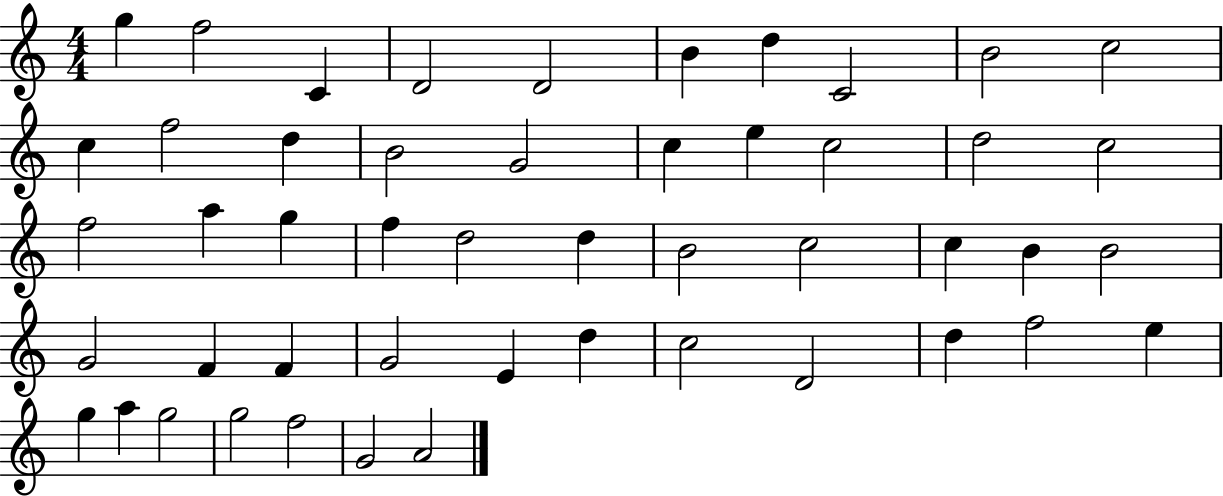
G5/q F5/h C4/q D4/h D4/h B4/q D5/q C4/h B4/h C5/h C5/q F5/h D5/q B4/h G4/h C5/q E5/q C5/h D5/h C5/h F5/h A5/q G5/q F5/q D5/h D5/q B4/h C5/h C5/q B4/q B4/h G4/h F4/q F4/q G4/h E4/q D5/q C5/h D4/h D5/q F5/h E5/q G5/q A5/q G5/h G5/h F5/h G4/h A4/h